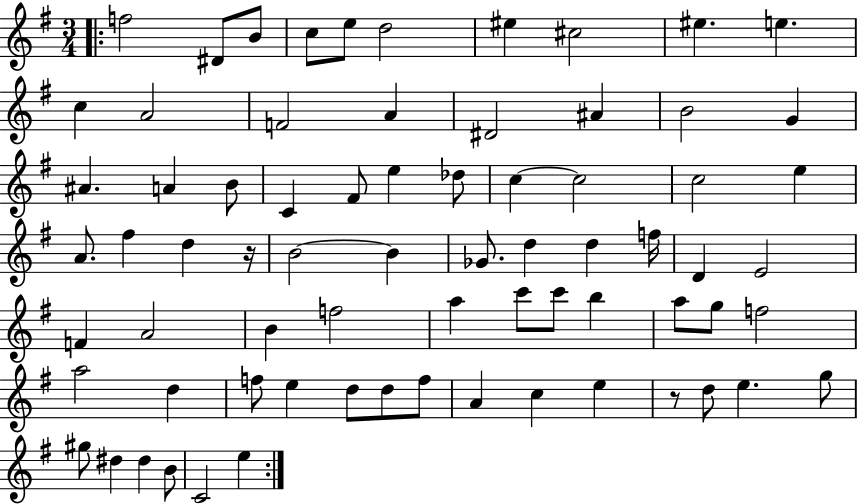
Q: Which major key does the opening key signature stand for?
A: G major